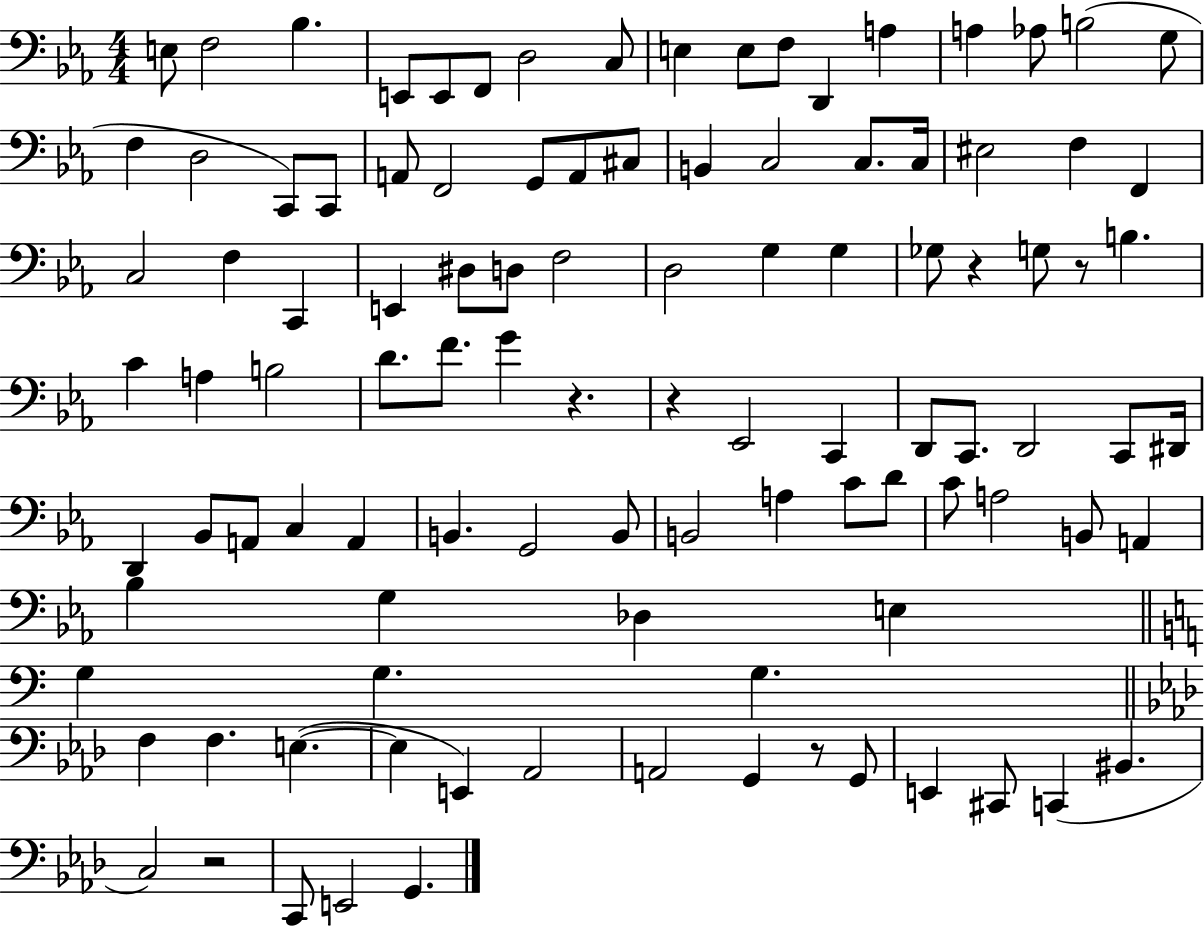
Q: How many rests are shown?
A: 6